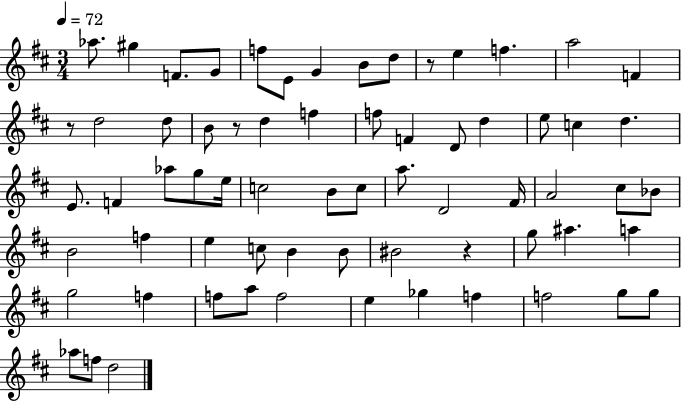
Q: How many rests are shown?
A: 4